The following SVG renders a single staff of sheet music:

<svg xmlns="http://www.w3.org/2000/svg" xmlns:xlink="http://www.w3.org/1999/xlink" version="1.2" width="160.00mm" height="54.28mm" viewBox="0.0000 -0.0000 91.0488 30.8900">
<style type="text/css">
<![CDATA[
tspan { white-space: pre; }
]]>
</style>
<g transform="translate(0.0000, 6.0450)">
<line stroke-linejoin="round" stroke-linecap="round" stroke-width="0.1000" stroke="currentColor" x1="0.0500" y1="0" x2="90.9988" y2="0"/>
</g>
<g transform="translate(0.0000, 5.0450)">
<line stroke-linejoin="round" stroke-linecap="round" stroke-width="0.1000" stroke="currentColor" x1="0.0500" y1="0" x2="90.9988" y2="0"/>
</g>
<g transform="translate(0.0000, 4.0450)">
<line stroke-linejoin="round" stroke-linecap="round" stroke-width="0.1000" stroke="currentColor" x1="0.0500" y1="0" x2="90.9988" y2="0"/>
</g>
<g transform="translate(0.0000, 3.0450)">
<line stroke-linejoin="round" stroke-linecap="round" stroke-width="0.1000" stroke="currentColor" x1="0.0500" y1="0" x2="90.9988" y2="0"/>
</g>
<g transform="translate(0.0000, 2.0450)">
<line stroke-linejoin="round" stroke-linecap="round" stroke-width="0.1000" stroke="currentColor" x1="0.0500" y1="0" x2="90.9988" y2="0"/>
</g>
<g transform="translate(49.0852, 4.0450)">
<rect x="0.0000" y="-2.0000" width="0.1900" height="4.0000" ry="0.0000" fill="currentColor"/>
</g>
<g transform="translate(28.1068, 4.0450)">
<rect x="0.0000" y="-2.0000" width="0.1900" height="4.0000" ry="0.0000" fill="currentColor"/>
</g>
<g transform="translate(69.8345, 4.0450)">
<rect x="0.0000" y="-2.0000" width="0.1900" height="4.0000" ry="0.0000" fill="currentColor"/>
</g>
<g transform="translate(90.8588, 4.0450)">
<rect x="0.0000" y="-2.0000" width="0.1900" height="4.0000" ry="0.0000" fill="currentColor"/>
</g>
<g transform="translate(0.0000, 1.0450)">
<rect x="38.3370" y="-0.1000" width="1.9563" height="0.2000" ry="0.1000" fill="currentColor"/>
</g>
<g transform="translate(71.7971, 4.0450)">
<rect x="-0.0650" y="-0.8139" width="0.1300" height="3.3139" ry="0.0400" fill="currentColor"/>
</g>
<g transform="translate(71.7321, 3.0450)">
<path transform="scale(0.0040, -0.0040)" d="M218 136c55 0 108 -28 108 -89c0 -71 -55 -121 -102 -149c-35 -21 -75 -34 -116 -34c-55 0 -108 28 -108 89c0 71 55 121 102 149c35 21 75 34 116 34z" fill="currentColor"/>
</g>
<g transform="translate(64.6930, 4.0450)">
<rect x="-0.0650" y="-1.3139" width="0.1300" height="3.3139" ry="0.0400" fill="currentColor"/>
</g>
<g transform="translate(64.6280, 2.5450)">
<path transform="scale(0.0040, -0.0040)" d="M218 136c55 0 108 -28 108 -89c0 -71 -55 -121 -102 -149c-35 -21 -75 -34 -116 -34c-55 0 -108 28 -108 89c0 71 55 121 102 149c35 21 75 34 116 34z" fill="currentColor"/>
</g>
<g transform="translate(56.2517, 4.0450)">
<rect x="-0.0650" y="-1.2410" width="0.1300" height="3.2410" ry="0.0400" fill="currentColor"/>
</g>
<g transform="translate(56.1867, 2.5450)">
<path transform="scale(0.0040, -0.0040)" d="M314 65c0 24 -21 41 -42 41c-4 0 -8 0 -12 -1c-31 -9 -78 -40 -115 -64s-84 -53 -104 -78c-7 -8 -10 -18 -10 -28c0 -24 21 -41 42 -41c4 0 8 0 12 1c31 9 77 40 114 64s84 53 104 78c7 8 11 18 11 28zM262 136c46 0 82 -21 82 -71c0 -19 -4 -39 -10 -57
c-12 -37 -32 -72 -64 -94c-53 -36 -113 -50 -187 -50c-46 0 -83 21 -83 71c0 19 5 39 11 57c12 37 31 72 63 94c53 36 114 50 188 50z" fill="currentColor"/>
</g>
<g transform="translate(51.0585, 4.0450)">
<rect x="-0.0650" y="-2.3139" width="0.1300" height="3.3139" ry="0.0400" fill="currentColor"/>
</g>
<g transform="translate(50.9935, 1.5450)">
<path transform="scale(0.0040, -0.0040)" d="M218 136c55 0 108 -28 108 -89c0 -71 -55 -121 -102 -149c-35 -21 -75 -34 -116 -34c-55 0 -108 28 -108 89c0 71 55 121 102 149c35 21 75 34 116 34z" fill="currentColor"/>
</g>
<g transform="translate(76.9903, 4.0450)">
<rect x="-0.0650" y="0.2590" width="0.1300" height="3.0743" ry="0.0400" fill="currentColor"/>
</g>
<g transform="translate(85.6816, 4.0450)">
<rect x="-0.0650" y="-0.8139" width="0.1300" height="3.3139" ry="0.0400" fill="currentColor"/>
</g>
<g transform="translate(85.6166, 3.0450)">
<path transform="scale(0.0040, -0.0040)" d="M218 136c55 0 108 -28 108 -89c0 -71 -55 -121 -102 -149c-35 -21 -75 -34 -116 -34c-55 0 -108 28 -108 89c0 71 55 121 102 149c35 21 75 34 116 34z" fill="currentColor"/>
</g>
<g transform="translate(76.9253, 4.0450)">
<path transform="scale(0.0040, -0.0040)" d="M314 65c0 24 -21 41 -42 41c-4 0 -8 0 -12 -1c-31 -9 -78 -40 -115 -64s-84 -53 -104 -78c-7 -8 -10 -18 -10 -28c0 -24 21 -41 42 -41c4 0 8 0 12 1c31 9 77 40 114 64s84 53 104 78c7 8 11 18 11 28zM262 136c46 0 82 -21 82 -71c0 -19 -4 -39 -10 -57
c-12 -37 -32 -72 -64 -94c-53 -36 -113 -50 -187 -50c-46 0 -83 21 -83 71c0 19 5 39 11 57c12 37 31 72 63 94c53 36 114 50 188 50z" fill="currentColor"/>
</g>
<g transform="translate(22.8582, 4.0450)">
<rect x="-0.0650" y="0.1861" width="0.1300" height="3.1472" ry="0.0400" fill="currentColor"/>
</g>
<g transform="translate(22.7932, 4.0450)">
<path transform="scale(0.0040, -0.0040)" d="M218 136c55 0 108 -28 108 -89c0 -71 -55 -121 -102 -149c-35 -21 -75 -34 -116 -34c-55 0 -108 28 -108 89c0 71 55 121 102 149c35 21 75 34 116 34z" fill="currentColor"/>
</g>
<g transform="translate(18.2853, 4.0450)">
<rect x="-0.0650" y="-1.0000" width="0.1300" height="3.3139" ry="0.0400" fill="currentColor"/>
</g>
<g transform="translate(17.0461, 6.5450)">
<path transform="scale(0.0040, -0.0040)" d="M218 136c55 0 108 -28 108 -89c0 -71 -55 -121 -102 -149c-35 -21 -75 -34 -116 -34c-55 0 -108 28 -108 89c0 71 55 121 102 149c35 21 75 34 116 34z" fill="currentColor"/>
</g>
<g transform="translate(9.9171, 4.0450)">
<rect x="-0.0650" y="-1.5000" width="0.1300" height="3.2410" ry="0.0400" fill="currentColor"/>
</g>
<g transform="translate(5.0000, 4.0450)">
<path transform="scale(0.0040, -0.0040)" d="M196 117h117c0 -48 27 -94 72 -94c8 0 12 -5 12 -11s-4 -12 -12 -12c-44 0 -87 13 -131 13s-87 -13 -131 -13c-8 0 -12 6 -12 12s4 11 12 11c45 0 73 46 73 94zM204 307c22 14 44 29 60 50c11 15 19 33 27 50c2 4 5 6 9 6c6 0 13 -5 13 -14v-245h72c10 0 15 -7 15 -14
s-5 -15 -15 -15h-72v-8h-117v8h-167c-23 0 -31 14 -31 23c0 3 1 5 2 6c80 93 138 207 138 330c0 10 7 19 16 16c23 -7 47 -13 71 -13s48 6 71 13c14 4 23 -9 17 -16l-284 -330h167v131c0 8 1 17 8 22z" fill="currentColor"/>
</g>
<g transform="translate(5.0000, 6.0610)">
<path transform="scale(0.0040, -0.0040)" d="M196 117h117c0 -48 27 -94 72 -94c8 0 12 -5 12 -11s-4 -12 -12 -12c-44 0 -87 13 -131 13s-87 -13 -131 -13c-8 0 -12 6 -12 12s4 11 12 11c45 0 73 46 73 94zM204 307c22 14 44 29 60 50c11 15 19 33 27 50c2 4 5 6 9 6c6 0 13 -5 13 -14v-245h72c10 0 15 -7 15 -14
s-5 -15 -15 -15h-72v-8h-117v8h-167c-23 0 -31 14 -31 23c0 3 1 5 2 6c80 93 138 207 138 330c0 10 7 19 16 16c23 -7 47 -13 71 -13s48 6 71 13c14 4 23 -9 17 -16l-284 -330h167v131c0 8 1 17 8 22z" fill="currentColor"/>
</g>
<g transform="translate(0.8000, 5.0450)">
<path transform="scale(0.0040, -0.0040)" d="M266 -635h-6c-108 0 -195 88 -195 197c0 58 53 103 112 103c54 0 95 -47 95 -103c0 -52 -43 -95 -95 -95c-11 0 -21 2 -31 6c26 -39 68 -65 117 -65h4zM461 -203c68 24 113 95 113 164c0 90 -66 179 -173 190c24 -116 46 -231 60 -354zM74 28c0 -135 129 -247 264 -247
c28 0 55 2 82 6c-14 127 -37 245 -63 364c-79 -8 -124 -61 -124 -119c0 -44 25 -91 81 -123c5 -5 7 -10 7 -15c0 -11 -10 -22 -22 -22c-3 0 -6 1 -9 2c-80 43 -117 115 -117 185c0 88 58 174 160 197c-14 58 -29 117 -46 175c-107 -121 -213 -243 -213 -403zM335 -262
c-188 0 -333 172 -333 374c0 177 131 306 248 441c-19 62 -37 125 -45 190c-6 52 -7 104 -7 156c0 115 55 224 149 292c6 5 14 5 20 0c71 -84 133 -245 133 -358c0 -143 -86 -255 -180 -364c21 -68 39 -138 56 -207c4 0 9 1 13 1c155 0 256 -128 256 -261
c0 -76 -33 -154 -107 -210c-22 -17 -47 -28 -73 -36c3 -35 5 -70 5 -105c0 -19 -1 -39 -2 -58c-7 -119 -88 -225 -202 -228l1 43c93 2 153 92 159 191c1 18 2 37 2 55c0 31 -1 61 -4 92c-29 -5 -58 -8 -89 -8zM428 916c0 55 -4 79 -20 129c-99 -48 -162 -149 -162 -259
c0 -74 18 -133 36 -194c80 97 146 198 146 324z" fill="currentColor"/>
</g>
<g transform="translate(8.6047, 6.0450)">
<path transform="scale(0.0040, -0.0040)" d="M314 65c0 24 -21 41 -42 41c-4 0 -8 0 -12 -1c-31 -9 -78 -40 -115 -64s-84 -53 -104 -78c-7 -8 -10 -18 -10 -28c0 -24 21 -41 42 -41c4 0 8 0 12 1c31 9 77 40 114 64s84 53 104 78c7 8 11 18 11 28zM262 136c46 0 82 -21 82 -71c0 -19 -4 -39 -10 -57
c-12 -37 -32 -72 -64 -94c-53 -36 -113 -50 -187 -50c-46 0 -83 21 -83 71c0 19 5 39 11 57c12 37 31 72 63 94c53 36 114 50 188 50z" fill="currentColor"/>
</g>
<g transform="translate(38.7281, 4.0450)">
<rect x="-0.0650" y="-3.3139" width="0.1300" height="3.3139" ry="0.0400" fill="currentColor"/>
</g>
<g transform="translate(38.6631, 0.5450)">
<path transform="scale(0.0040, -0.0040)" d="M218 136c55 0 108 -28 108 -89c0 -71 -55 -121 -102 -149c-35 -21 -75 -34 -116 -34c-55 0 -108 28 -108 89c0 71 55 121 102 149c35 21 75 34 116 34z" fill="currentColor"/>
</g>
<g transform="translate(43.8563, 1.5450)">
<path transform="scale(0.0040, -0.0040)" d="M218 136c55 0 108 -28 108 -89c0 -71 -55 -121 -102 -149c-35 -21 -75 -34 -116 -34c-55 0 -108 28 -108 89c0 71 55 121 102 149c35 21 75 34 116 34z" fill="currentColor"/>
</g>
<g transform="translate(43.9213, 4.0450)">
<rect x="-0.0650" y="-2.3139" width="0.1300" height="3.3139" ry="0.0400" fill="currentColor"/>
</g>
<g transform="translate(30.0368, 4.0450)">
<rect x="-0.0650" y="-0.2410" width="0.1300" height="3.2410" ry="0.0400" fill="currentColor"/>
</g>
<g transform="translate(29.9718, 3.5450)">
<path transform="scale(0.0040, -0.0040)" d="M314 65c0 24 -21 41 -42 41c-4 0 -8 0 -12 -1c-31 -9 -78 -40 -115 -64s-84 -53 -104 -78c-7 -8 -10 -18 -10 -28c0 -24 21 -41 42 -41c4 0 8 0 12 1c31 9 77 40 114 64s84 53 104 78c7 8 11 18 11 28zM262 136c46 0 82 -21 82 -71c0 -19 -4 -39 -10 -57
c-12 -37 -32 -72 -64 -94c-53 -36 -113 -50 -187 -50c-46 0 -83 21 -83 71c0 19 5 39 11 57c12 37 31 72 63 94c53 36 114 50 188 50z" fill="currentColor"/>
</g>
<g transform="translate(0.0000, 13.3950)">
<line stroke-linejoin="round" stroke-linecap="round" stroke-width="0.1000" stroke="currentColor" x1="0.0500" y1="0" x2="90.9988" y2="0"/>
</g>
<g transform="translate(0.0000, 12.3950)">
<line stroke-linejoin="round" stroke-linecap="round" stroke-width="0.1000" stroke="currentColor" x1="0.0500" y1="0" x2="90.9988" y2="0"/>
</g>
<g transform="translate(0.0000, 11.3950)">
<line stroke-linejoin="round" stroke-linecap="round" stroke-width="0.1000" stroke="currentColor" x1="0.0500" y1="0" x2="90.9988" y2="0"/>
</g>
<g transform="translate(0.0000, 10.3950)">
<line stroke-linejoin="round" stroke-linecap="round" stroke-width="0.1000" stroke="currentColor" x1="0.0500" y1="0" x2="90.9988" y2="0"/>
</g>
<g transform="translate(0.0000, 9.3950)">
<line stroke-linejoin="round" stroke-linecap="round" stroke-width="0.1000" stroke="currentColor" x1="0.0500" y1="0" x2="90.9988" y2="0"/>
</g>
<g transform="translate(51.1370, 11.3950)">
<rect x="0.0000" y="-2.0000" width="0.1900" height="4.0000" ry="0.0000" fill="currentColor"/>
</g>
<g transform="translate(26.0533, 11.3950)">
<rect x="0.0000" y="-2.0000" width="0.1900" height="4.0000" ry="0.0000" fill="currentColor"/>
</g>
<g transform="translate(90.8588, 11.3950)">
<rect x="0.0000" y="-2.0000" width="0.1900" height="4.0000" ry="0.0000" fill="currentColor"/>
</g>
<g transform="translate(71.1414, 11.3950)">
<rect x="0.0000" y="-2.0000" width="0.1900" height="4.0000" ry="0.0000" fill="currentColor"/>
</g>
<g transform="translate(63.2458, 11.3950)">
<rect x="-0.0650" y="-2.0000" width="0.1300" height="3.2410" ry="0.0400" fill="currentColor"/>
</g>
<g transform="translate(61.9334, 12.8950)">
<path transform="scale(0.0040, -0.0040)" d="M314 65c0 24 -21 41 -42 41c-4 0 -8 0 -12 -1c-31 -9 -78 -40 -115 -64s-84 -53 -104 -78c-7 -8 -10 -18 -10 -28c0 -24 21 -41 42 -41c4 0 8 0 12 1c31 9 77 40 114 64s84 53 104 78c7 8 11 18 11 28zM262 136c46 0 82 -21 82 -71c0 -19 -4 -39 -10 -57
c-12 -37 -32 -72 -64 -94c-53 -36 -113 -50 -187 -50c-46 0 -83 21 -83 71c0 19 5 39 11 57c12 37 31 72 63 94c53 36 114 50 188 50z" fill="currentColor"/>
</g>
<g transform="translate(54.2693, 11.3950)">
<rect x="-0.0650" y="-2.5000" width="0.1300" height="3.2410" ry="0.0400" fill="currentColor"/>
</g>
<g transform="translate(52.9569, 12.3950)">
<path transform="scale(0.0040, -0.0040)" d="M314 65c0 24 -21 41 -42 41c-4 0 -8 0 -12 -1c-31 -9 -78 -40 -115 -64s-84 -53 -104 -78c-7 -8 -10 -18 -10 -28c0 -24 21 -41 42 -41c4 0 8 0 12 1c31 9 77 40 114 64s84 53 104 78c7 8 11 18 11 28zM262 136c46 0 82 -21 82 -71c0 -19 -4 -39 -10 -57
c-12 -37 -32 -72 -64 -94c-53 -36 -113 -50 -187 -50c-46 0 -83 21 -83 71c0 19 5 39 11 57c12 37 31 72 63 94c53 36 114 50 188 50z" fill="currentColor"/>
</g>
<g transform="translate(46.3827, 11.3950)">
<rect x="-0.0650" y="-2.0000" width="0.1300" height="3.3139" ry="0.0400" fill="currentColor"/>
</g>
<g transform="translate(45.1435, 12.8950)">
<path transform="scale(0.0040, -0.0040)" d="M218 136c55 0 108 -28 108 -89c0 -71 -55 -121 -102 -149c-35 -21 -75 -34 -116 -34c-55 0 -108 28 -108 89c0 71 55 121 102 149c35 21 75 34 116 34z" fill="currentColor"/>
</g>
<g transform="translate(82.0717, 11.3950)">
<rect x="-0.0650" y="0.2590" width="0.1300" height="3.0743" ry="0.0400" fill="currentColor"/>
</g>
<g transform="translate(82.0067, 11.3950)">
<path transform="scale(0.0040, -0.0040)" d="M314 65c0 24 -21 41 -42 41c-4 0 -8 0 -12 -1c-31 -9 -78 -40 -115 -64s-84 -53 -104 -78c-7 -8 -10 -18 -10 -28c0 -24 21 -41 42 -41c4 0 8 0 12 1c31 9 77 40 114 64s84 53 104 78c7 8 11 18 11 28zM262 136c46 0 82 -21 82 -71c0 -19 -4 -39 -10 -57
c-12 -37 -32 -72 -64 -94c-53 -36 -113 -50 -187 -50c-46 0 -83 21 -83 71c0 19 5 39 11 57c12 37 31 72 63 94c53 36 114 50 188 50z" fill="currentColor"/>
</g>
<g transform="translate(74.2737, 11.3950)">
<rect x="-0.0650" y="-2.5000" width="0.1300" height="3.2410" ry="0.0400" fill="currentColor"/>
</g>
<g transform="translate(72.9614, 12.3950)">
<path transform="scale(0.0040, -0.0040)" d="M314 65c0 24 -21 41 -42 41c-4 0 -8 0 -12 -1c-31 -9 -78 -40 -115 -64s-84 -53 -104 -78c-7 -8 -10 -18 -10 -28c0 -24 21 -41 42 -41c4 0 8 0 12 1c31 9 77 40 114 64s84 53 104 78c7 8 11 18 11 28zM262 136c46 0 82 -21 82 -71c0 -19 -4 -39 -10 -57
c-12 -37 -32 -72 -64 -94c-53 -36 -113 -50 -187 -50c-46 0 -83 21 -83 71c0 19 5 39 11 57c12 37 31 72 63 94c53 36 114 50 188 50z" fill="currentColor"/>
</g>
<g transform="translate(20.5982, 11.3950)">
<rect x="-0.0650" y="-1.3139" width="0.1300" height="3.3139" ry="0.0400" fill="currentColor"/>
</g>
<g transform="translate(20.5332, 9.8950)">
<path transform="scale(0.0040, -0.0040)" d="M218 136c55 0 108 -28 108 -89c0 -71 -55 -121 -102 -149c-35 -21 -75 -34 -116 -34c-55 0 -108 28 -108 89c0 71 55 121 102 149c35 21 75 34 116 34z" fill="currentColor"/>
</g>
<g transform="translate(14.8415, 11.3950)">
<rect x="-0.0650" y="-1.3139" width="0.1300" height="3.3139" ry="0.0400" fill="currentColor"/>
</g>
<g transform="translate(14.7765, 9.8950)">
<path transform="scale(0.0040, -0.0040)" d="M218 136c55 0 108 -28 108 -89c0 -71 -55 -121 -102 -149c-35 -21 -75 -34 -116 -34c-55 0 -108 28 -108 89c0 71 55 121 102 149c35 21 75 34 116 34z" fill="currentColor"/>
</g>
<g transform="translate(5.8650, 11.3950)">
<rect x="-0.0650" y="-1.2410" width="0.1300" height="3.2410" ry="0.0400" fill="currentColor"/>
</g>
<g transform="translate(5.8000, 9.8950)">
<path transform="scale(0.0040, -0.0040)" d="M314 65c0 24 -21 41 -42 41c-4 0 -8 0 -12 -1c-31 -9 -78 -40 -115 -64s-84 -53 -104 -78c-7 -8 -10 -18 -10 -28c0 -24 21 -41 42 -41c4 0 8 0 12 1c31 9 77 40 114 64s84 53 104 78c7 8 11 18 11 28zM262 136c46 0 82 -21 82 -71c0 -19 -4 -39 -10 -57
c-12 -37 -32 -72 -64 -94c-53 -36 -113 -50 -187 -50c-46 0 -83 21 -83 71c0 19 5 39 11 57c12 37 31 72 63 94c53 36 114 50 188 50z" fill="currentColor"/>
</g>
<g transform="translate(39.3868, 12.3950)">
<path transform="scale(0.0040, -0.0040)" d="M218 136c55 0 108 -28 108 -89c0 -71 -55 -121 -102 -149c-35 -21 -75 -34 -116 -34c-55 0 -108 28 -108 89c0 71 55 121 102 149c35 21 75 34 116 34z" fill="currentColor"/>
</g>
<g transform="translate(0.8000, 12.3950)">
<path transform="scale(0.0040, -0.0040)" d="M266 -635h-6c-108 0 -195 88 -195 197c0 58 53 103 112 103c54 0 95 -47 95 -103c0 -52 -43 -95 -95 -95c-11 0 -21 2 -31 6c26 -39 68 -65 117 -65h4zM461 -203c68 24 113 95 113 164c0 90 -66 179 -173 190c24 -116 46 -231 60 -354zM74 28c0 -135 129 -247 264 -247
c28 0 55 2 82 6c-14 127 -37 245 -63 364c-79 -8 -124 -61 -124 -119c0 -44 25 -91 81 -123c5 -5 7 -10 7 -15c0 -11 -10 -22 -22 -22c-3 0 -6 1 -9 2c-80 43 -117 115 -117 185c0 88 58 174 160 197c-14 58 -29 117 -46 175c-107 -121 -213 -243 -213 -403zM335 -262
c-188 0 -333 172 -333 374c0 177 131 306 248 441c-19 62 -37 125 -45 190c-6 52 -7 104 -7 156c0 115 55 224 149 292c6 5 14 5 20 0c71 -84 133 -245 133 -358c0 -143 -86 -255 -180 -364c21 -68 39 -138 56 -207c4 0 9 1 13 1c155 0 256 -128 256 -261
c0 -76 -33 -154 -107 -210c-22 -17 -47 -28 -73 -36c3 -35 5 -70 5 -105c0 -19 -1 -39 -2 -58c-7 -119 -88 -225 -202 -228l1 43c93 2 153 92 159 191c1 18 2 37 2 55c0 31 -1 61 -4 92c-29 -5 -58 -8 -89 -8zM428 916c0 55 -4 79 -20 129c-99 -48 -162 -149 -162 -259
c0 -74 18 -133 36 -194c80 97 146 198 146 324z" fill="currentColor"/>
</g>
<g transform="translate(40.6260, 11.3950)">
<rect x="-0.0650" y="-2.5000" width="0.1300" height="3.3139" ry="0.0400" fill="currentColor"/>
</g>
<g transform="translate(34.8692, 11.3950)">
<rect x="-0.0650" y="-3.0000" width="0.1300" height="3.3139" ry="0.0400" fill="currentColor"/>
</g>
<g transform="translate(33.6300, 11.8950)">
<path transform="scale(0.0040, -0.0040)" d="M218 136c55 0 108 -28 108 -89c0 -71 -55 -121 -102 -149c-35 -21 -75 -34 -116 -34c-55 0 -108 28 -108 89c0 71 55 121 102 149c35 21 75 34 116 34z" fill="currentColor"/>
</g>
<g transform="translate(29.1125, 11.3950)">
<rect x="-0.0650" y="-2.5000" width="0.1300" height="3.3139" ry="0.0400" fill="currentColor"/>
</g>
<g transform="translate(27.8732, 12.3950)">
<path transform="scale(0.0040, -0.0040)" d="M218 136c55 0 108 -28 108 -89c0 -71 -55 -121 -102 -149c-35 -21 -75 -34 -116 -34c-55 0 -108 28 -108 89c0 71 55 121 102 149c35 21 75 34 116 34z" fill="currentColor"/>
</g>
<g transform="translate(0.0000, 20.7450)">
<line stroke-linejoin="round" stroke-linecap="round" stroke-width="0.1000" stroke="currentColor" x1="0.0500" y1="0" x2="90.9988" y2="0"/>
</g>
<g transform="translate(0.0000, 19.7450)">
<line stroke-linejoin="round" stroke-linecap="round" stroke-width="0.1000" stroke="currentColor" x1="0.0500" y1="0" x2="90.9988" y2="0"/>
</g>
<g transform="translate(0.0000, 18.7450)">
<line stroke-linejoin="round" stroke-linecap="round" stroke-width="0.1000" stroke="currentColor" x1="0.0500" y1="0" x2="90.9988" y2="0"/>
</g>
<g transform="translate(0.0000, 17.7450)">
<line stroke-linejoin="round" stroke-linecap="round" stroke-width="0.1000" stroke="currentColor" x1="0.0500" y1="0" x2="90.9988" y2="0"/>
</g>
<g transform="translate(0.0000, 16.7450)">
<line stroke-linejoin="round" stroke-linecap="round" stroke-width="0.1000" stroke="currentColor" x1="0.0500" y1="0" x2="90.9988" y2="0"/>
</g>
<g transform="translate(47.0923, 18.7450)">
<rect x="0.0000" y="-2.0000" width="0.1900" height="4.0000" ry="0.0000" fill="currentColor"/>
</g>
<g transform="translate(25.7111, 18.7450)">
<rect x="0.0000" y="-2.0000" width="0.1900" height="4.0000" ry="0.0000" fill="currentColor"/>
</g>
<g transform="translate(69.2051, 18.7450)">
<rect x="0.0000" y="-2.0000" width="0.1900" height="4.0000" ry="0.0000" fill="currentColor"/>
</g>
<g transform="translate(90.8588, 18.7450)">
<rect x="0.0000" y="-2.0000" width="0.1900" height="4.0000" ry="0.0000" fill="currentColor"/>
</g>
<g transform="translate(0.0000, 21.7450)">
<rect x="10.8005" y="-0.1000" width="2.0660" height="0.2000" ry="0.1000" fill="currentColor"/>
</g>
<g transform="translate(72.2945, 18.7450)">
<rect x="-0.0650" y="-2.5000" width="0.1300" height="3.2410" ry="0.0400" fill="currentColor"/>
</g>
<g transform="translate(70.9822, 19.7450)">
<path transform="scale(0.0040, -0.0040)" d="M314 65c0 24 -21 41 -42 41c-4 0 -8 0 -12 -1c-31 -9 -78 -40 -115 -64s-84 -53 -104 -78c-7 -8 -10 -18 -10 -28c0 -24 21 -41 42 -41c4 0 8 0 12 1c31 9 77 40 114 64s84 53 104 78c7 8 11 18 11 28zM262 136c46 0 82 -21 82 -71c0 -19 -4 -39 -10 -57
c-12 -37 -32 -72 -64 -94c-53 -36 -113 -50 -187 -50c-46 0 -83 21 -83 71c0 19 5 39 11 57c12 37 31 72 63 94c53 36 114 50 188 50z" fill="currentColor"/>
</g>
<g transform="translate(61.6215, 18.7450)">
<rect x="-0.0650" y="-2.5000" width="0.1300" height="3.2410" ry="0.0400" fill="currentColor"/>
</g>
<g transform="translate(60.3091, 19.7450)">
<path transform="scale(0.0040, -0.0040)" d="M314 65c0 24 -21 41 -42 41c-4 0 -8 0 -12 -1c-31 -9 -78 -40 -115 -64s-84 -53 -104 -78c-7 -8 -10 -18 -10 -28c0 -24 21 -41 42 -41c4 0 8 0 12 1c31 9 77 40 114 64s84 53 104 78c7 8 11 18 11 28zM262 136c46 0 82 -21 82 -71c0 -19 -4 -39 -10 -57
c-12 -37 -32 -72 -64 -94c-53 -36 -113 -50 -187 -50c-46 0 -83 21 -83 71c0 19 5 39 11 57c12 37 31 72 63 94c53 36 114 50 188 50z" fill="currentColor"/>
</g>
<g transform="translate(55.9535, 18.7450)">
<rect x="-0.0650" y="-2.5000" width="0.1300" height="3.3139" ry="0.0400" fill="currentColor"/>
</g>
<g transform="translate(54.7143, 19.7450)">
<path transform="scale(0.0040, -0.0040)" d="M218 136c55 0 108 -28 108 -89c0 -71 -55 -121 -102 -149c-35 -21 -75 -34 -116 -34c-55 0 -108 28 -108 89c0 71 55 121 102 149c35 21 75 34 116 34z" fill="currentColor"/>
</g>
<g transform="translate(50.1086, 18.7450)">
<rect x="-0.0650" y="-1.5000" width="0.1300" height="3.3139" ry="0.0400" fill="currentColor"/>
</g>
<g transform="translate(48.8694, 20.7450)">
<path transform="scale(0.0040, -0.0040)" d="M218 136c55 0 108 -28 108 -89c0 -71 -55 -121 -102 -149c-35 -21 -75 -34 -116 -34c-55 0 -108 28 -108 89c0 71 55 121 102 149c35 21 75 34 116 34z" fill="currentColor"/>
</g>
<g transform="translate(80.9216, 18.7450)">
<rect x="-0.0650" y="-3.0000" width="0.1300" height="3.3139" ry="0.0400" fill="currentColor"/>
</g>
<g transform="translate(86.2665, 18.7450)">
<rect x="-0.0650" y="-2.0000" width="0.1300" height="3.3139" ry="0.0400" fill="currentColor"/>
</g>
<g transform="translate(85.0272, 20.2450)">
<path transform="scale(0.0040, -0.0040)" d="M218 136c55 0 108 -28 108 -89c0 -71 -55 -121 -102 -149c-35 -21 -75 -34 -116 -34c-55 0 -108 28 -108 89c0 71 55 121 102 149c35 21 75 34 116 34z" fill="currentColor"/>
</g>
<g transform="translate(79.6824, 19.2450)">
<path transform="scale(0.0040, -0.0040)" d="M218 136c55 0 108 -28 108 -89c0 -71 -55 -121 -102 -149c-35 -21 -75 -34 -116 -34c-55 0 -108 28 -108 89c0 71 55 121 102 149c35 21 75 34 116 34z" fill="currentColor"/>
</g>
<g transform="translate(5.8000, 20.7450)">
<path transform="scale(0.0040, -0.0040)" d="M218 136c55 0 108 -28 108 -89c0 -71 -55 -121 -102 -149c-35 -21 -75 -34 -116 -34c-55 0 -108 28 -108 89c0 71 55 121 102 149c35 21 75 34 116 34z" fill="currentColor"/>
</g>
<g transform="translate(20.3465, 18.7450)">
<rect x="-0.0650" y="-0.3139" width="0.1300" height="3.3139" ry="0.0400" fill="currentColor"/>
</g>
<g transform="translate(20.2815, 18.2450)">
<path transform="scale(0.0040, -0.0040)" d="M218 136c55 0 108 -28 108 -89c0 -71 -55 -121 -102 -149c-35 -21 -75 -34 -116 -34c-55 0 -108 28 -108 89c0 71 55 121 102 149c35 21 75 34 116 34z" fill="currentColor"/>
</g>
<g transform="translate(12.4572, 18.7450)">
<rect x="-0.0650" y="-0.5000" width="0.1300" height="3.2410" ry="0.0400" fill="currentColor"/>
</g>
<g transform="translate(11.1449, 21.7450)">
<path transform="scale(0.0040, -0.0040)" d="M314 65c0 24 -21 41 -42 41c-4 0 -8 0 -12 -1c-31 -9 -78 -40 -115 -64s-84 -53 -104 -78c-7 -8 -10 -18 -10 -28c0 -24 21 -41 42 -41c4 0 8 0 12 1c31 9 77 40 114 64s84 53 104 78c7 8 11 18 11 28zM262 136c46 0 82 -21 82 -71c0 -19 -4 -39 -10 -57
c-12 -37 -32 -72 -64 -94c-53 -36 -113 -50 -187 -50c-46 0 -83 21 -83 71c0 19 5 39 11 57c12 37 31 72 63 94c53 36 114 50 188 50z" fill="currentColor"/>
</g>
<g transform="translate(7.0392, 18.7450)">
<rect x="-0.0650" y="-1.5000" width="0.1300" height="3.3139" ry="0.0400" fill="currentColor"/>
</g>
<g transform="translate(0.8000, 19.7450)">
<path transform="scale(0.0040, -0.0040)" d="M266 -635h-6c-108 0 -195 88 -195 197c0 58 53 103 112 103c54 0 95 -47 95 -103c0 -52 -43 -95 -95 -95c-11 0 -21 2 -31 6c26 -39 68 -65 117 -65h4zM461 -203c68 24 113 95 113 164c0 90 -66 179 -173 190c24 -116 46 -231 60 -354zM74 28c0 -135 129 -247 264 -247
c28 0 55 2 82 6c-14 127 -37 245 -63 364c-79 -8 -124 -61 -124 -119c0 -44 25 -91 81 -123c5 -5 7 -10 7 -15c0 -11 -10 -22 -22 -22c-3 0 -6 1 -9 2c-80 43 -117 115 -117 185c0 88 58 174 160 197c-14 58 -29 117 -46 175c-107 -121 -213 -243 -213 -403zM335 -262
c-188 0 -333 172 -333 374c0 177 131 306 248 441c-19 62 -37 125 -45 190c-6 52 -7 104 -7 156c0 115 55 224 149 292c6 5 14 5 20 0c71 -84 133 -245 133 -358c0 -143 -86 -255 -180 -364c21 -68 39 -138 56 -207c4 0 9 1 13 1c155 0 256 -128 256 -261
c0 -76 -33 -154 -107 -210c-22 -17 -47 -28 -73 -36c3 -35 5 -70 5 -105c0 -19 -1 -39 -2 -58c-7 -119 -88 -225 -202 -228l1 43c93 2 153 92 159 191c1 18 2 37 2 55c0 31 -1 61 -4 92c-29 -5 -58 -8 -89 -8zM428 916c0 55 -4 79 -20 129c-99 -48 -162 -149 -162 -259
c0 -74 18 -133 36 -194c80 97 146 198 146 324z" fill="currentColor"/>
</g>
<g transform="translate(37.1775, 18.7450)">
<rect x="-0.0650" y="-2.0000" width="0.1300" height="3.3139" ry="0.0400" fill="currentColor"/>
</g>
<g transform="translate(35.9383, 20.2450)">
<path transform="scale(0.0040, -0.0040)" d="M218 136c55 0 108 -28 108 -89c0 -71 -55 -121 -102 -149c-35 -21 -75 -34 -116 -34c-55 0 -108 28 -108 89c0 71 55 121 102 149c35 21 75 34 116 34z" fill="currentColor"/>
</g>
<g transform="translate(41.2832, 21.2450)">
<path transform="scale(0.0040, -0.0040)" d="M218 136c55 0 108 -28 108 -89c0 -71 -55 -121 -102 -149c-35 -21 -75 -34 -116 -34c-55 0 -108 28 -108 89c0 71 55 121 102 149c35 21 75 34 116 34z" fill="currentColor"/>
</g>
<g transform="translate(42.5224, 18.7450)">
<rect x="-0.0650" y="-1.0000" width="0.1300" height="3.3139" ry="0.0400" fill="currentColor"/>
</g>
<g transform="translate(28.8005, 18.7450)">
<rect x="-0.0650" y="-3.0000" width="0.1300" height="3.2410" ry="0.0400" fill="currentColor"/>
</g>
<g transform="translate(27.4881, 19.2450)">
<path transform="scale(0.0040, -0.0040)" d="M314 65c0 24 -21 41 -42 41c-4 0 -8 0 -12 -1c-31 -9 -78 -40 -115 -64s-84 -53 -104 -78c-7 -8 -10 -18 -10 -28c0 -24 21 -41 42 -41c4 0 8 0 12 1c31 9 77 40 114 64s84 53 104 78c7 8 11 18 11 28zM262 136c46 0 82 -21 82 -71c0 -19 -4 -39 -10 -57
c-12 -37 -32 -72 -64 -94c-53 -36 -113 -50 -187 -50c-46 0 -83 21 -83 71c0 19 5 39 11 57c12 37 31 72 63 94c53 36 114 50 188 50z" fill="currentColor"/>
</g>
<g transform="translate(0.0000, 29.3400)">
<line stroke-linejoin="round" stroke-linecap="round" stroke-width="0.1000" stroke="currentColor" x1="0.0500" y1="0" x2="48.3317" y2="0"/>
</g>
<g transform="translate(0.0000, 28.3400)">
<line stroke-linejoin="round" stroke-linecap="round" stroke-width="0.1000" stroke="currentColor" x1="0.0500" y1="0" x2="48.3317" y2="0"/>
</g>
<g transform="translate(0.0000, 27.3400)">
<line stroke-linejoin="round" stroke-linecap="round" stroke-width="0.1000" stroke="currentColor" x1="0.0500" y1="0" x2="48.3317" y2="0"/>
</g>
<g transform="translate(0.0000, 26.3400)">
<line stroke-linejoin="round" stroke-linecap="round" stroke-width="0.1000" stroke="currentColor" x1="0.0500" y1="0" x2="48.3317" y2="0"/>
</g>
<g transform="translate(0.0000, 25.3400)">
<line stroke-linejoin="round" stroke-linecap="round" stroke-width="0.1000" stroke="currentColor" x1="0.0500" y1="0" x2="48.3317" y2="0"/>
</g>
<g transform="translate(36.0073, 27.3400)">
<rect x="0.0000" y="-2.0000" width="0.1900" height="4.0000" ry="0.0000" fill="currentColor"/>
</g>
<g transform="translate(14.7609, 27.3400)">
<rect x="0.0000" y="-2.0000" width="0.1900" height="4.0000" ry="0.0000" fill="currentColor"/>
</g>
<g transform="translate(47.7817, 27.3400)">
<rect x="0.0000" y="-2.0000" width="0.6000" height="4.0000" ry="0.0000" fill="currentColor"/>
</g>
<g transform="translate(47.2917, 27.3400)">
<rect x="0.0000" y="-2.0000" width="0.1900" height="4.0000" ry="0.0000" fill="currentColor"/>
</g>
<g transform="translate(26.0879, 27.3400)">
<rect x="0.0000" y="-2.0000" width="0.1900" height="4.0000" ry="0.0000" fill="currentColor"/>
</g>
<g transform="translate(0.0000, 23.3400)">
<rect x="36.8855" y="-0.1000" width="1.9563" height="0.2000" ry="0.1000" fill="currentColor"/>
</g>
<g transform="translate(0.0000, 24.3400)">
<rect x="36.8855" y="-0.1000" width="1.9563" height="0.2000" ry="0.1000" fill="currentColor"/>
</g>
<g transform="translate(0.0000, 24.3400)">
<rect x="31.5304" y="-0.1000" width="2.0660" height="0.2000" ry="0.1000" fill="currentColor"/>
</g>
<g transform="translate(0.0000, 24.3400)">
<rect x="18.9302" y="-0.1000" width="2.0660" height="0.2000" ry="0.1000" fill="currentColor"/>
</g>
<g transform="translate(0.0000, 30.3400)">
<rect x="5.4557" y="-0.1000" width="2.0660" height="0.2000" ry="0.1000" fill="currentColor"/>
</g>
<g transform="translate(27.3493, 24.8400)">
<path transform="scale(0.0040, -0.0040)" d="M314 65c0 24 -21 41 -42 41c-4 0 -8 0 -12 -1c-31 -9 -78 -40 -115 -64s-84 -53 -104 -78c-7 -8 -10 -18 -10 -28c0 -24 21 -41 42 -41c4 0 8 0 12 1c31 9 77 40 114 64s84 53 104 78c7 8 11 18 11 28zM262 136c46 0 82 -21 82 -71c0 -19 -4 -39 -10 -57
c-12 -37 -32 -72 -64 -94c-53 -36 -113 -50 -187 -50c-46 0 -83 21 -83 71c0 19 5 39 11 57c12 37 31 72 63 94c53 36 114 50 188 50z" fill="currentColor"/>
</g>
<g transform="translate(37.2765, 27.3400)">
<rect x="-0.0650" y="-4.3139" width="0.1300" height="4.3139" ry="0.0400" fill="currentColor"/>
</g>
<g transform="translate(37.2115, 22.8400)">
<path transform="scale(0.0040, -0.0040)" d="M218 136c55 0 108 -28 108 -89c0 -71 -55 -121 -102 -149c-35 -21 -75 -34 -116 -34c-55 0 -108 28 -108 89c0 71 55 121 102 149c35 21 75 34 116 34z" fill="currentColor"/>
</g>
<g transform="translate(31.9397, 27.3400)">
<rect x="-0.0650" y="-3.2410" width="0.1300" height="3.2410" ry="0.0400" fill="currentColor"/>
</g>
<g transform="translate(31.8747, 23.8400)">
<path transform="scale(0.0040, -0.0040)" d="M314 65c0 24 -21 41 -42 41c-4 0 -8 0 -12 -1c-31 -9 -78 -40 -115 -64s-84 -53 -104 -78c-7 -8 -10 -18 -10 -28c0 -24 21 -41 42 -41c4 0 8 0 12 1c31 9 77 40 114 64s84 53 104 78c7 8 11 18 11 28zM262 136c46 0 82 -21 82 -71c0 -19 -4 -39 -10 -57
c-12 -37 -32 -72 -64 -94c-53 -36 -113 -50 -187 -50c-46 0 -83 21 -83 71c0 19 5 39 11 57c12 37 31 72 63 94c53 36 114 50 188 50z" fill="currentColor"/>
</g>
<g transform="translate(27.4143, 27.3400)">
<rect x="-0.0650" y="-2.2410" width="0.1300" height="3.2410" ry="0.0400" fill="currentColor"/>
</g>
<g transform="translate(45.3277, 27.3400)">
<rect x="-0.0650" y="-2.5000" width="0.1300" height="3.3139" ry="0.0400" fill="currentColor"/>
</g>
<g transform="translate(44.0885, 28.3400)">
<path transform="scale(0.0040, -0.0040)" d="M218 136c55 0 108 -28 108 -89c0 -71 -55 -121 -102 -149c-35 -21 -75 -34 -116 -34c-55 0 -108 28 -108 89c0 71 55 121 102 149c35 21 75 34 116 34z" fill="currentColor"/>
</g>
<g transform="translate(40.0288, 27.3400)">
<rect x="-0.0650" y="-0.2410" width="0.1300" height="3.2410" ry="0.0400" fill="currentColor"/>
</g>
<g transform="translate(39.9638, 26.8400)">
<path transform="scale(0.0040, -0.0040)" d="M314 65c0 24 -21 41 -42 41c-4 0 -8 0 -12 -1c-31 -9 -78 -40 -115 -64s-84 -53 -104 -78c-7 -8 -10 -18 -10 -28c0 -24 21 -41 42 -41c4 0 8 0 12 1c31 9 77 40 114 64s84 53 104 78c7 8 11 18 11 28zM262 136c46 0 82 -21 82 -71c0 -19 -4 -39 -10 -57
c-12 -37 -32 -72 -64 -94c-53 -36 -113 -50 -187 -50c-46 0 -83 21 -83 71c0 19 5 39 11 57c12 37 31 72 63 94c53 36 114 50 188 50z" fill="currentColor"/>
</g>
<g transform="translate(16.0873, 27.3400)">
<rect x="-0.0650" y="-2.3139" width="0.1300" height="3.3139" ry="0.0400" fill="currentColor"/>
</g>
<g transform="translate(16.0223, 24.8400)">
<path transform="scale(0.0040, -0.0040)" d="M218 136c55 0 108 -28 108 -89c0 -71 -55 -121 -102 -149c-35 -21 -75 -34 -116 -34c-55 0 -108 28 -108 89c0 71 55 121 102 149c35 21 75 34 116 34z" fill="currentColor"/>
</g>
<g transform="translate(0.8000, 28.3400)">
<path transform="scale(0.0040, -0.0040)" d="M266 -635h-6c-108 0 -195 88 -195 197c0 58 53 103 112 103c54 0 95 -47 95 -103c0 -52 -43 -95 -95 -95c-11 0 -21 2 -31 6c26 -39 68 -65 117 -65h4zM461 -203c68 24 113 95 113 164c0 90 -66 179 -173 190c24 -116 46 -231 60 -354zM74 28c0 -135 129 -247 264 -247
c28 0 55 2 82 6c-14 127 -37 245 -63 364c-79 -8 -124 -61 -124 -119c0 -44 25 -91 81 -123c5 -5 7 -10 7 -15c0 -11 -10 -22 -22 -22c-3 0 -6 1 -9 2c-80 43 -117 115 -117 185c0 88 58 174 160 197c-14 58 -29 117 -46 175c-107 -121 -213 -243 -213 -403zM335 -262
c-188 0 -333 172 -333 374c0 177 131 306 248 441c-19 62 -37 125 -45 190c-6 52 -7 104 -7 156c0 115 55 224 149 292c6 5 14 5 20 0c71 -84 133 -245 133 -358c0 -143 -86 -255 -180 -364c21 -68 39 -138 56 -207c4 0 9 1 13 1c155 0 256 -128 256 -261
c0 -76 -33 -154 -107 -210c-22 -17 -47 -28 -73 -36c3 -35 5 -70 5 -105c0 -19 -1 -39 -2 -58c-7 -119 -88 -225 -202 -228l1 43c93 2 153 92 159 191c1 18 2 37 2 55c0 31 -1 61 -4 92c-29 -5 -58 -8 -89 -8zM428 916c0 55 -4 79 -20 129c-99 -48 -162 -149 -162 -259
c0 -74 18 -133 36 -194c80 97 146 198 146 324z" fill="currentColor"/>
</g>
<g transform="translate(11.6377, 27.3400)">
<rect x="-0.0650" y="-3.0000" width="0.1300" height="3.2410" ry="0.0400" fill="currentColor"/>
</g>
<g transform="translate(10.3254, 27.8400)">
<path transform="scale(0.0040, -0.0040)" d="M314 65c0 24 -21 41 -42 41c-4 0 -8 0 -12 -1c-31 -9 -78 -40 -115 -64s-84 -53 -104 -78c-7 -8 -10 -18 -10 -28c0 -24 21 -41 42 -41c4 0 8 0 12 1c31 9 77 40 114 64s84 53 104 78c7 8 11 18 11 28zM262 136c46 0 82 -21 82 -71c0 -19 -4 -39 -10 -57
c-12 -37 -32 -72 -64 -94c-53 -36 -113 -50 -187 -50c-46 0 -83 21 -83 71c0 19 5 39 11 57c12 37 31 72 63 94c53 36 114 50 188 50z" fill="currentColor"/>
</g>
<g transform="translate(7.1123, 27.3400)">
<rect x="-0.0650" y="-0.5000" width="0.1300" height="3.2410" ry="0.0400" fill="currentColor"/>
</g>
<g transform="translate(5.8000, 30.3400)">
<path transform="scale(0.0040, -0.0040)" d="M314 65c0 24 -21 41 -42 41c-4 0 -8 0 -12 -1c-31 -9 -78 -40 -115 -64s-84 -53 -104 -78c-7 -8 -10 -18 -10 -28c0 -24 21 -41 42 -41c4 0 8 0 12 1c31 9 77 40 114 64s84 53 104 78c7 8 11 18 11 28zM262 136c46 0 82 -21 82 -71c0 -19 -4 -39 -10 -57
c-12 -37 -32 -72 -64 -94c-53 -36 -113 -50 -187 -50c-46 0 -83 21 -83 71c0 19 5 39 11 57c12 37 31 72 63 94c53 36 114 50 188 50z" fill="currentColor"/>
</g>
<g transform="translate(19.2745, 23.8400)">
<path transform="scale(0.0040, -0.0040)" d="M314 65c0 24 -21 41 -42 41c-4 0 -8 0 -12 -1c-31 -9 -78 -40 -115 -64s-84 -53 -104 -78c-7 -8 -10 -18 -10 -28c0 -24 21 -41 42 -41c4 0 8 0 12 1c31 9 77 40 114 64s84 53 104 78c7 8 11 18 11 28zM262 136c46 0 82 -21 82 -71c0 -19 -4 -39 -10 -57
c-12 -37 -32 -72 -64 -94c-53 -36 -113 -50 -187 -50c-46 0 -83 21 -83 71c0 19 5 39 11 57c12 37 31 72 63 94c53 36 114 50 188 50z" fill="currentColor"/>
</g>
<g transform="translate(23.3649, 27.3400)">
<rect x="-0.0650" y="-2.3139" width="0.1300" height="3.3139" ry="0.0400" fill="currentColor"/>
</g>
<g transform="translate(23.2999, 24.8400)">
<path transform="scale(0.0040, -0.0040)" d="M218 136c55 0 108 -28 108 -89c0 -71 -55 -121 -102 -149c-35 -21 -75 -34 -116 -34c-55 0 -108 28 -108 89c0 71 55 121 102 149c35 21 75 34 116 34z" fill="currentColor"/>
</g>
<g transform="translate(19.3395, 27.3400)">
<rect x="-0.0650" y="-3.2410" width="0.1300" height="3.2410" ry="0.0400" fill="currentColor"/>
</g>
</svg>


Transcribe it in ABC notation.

X:1
T:
M:4/4
L:1/8
K:C
E4 D2 B2 | c4 b2 g2 | g2 e4 e2 | d2 B4 d2 |
e4 e2 e2 | G2 A2 G2 F2 | G4 F4 | G4 B4 |
E2 C4 c2 | A4 F2 D2 | E2 G2 G4 | G4 A2 F2 |
C4 A4 | g2 b4 g2 | g4 b4 | d'2 c4 G2 |]